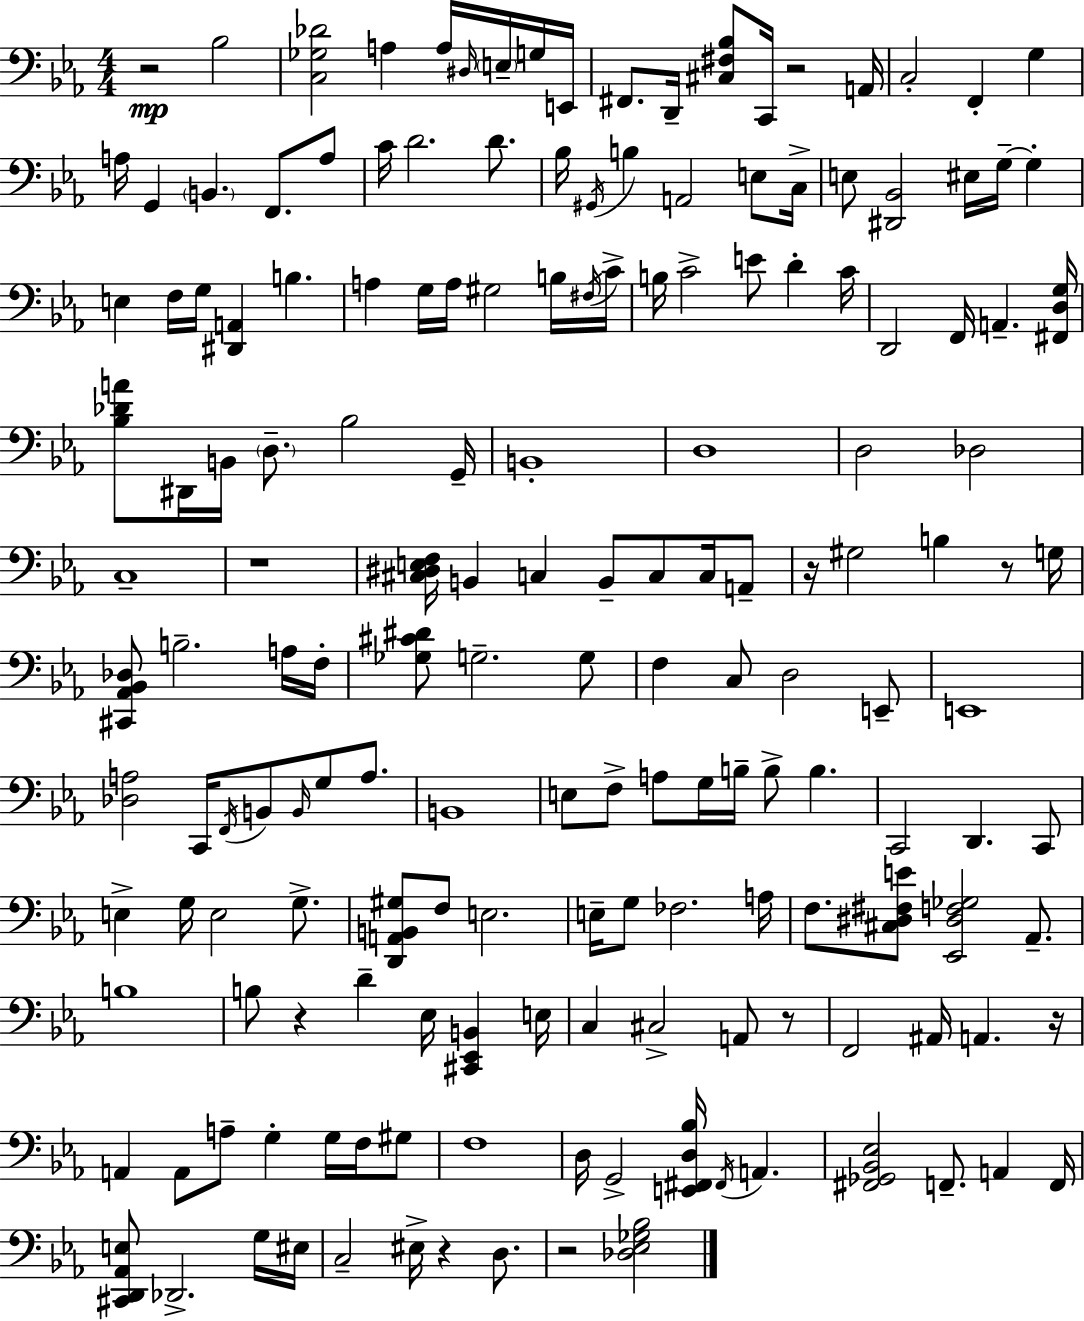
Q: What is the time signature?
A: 4/4